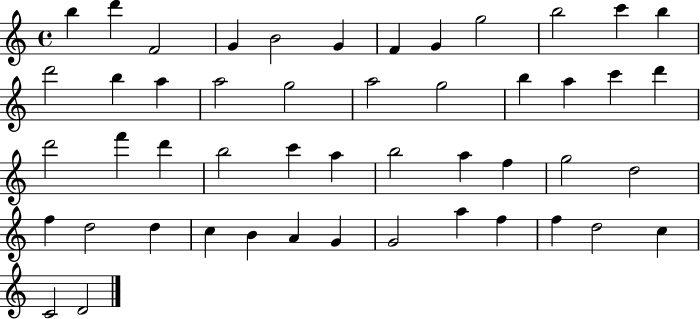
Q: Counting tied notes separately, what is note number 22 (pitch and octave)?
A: C6